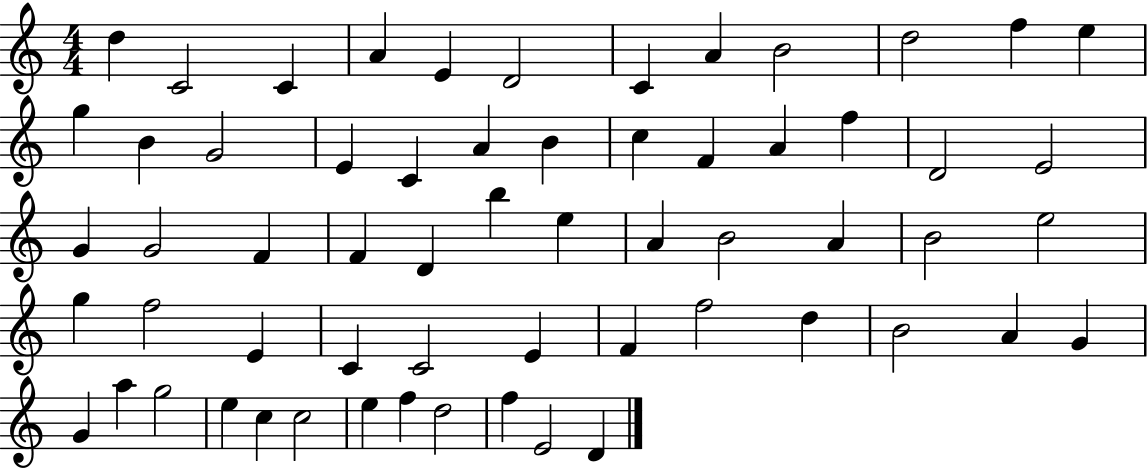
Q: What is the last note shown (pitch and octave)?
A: D4